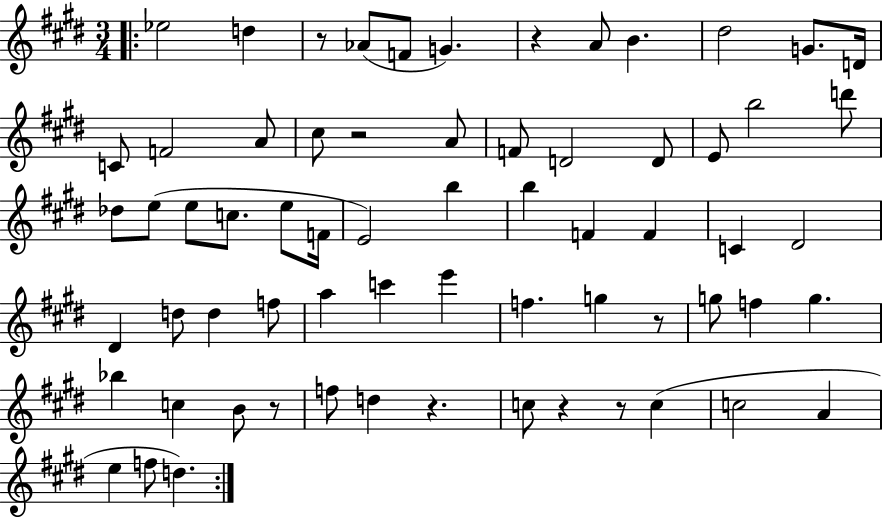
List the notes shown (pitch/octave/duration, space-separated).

Eb5/h D5/q R/e Ab4/e F4/e G4/q. R/q A4/e B4/q. D#5/h G4/e. D4/s C4/e F4/h A4/e C#5/e R/h A4/e F4/e D4/h D4/e E4/e B5/h D6/e Db5/e E5/e E5/e C5/e. E5/e F4/s E4/h B5/q B5/q F4/q F4/q C4/q D#4/h D#4/q D5/e D5/q F5/e A5/q C6/q E6/q F5/q. G5/q R/e G5/e F5/q G5/q. Bb5/q C5/q B4/e R/e F5/e D5/q R/q. C5/e R/q R/e C5/q C5/h A4/q E5/q F5/e D5/q.